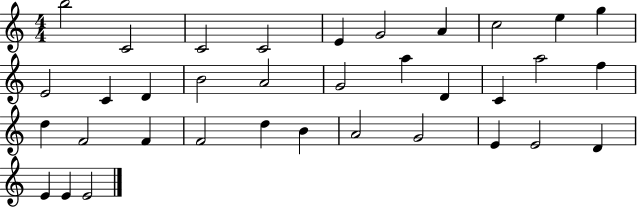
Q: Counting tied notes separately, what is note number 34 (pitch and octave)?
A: E4